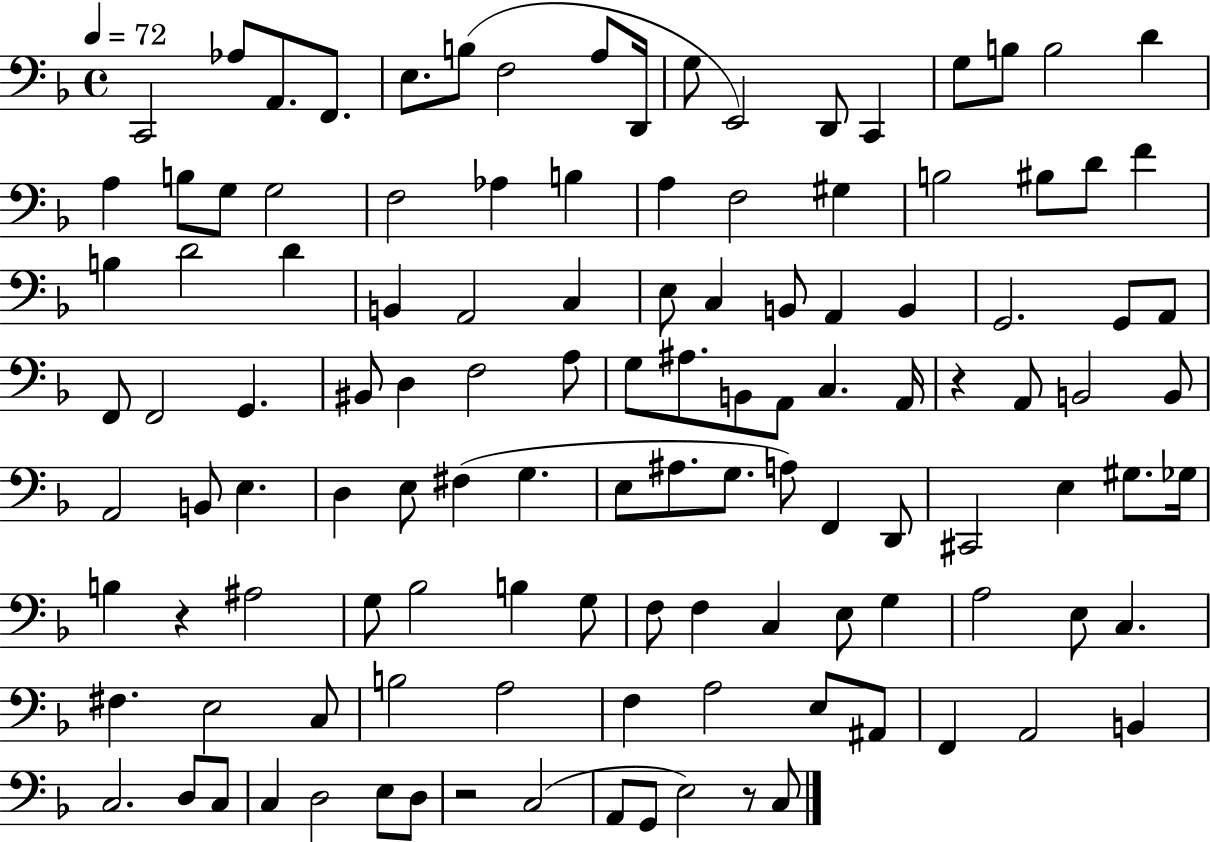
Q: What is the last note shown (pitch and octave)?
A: C3